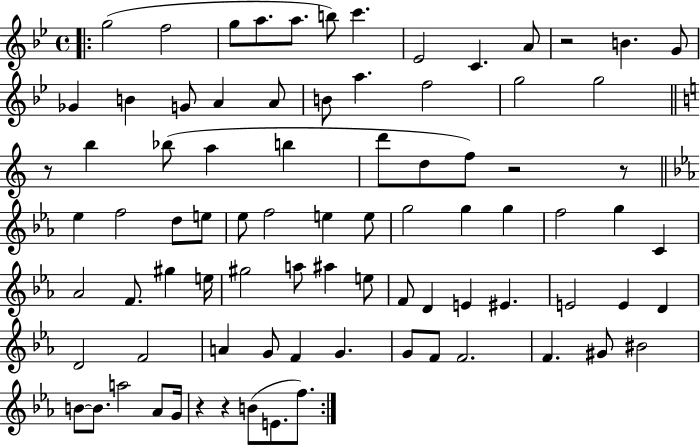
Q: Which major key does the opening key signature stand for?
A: Bb major